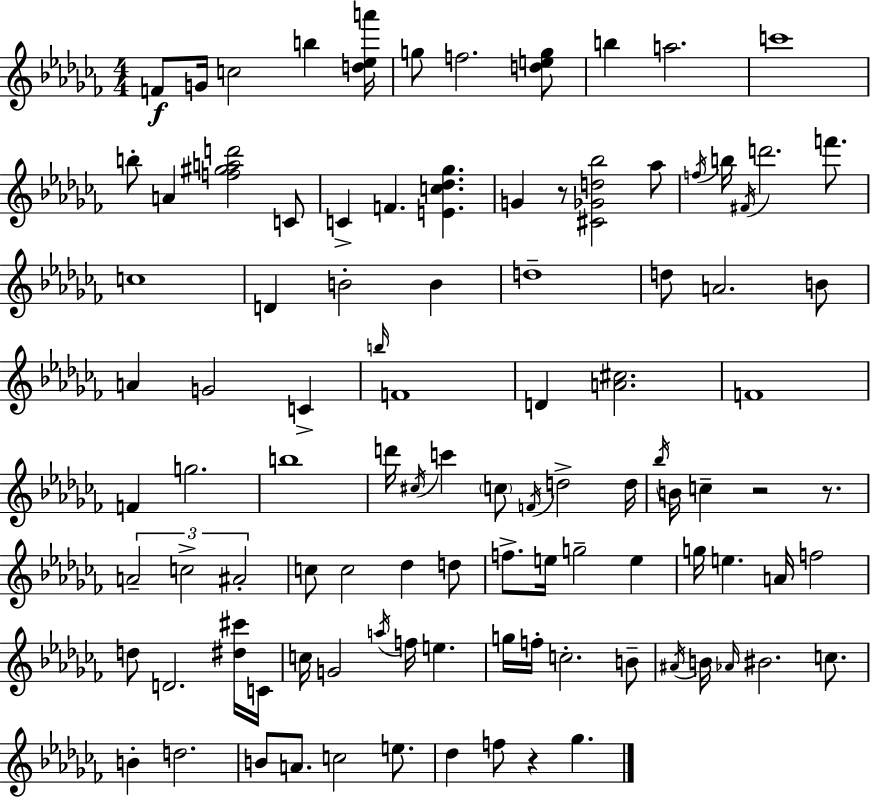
F4/e G4/s C5/h B5/q [D5,Eb5,A6]/s G5/e F5/h. [D5,E5,G5]/e B5/q A5/h. C6/w B5/e A4/q [F5,G#5,A5,D6]/h C4/e C4/q F4/q. [E4,C5,Db5,Gb5]/q. G4/q R/e [C#4,Gb4,D5,Bb5]/h Ab5/e {F5/s} B5/s {F#4/s} D6/h. F6/e. C5/w D4/q B4/h B4/q D5/w D5/e A4/h. B4/e A4/q G4/h C4/q {B5/s} F4/w D4/q [A4,C#5]/h. F4/w F4/q G5/h. B5/w D6/s {C#5/s} C6/q C5/e {F4/s} D5/h D5/s {Bb5/s} B4/s C5/q R/h R/e. 3(A4/h C5/h A#4/h) C5/e C5/h Db5/q D5/e F5/e. E5/s G5/h E5/q G5/s E5/q. A4/s F5/h D5/e D4/h. [D#5,C#6]/s C4/s C5/s G4/h {A5/s} F5/s E5/q. G5/s F5/s C5/h. B4/e {A#4/s} B4/s {Ab4/s} B#4/h. C5/e. B4/q D5/h. B4/e A4/e. C5/h E5/e. Db5/q F5/e R/q Gb5/q.